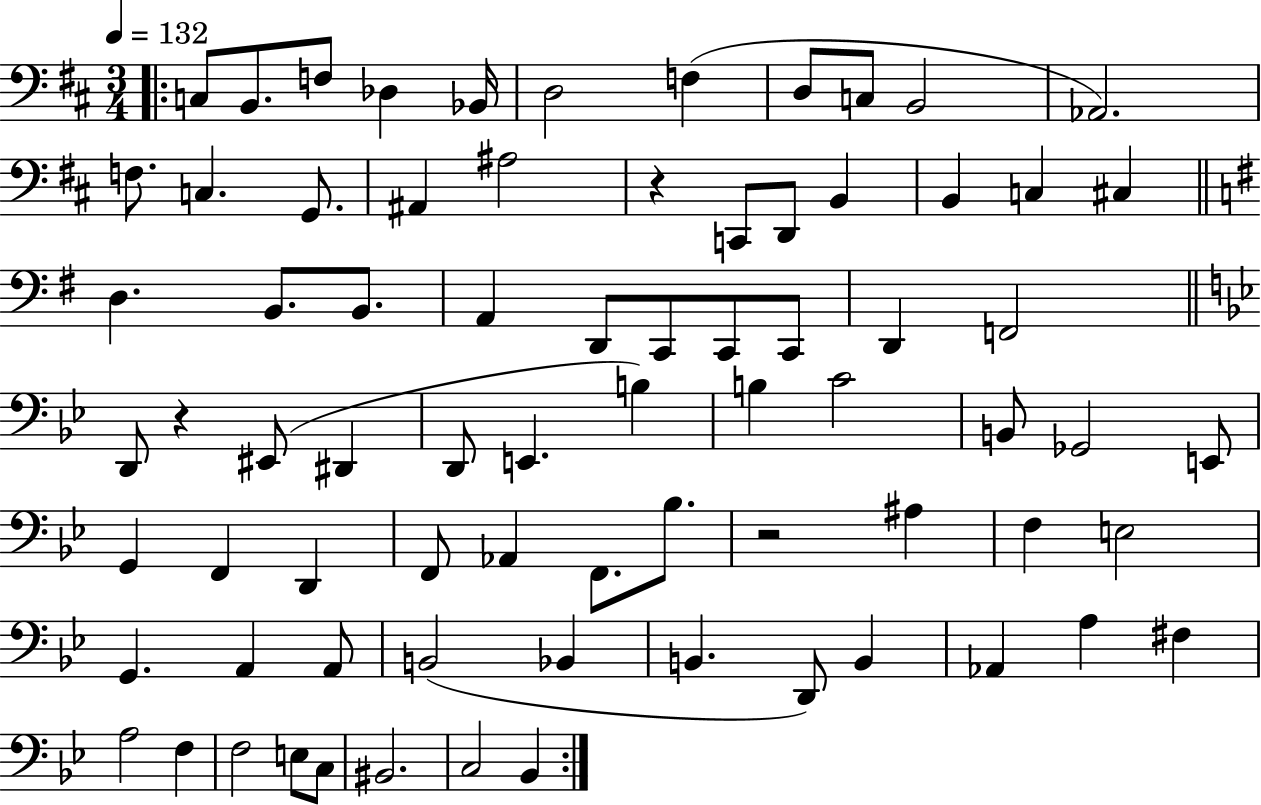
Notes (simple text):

C3/e B2/e. F3/e Db3/q Bb2/s D3/h F3/q D3/e C3/e B2/h Ab2/h. F3/e. C3/q. G2/e. A#2/q A#3/h R/q C2/e D2/e B2/q B2/q C3/q C#3/q D3/q. B2/e. B2/e. A2/q D2/e C2/e C2/e C2/e D2/q F2/h D2/e R/q E#2/e D#2/q D2/e E2/q. B3/q B3/q C4/h B2/e Gb2/h E2/e G2/q F2/q D2/q F2/e Ab2/q F2/e. Bb3/e. R/h A#3/q F3/q E3/h G2/q. A2/q A2/e B2/h Bb2/q B2/q. D2/e B2/q Ab2/q A3/q F#3/q A3/h F3/q F3/h E3/e C3/e B#2/h. C3/h Bb2/q